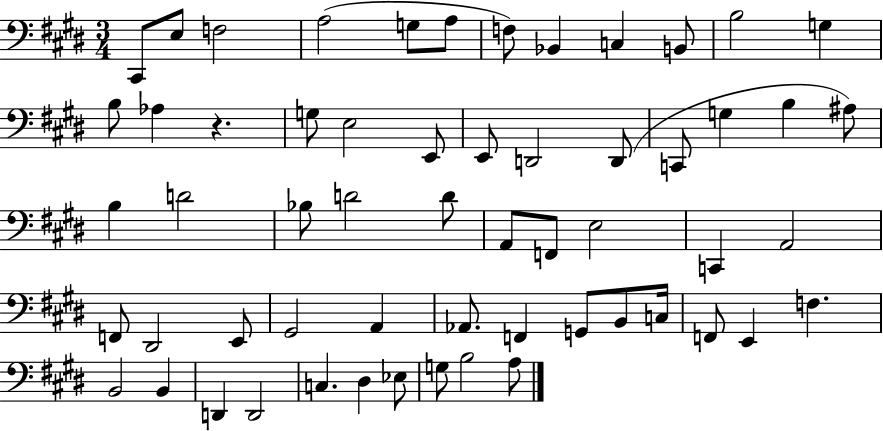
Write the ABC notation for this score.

X:1
T:
M:3/4
L:1/8
K:E clef=bass
C,, E, =F,4 | (A,4 =G, A, | =F,) _B,,2 =C,2 =B,, | B,4 =G,2 |
B, _A,2 z3 | =G, E,4 E,, | E,, =D,,4 (=D,, | =C,, =G,2 B,2 ^A,) |
B,2 =D4 | _B, =D4 =D | A,, =F,, E,4 | =C,,2 A,,4 |
=F,, D,,4 E,, | G,,4 A,,2 | _A,,3/2 =F,,2 =G,, B,, =C,/2 | =F,, E,,2 =F,3 |
B,,4 B,,2 | =D,,2 =D,,4 | =C,3 D,2 _E, | =G, B,4 A, |]